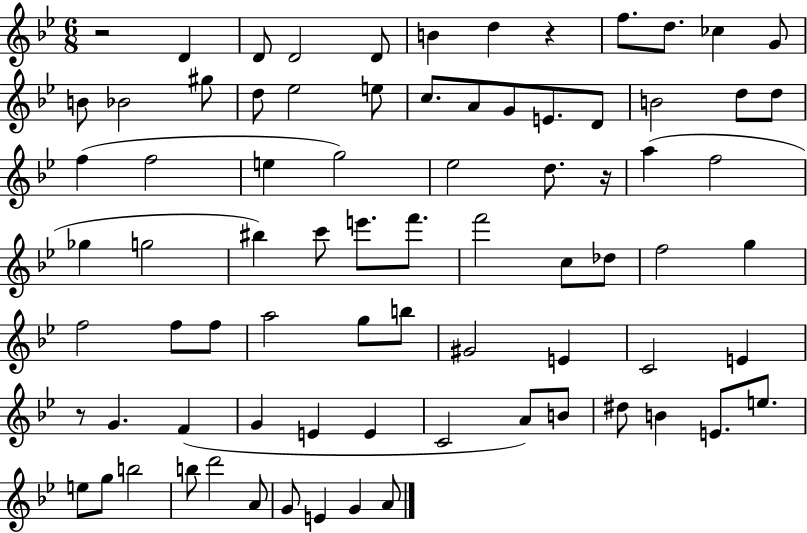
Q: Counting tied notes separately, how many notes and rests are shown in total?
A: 79